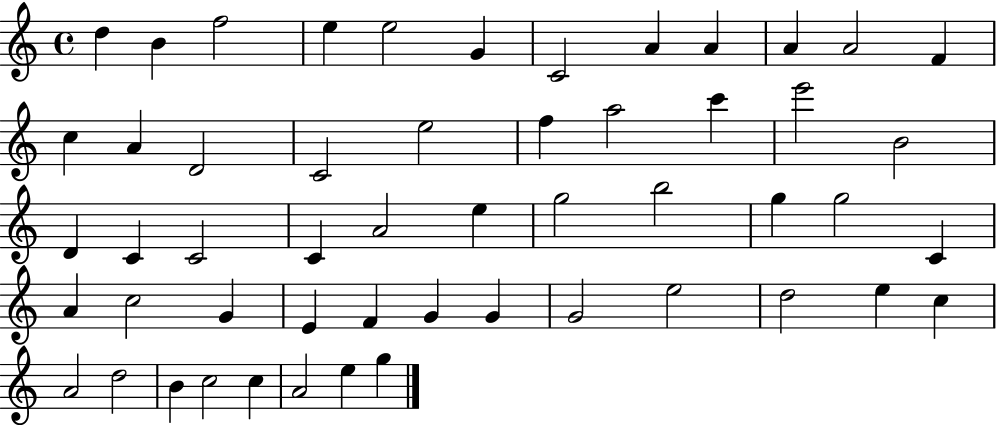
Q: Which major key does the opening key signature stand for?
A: C major